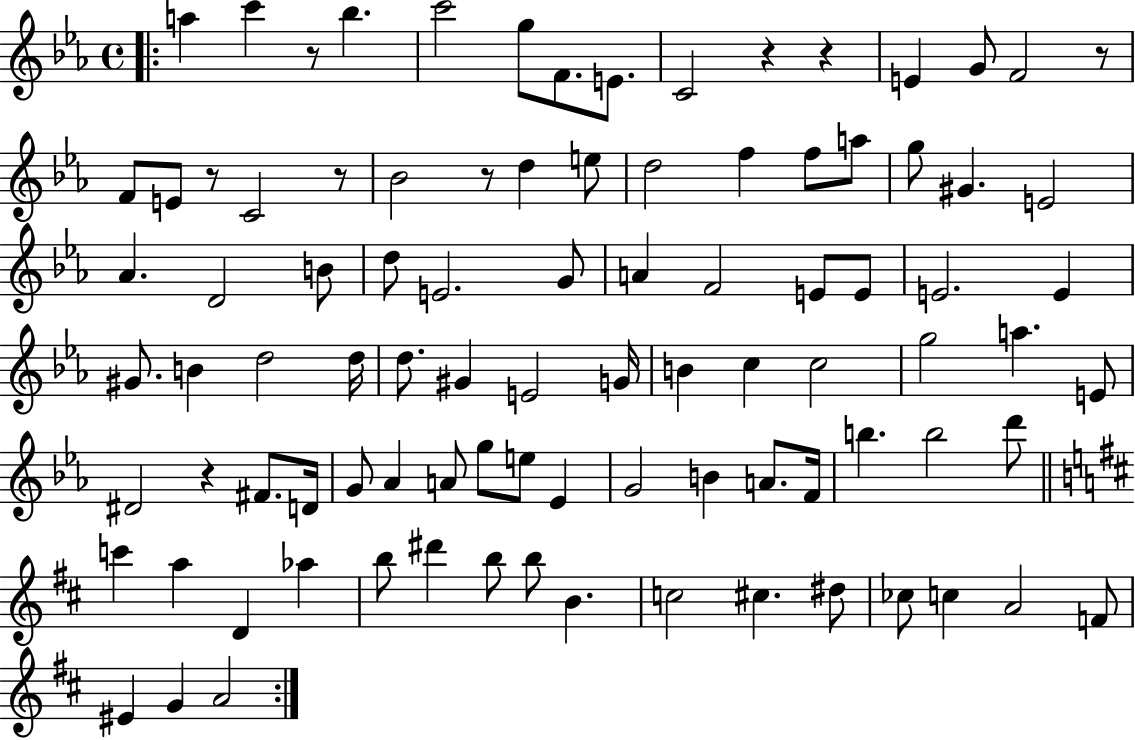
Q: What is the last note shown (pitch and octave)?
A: A4